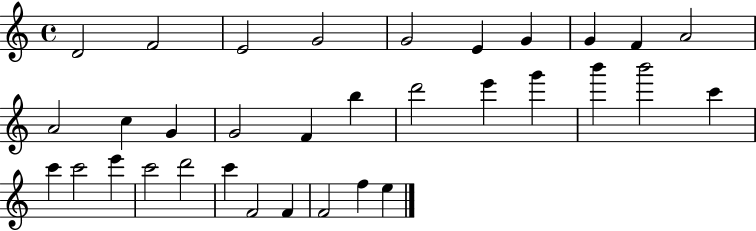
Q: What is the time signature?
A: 4/4